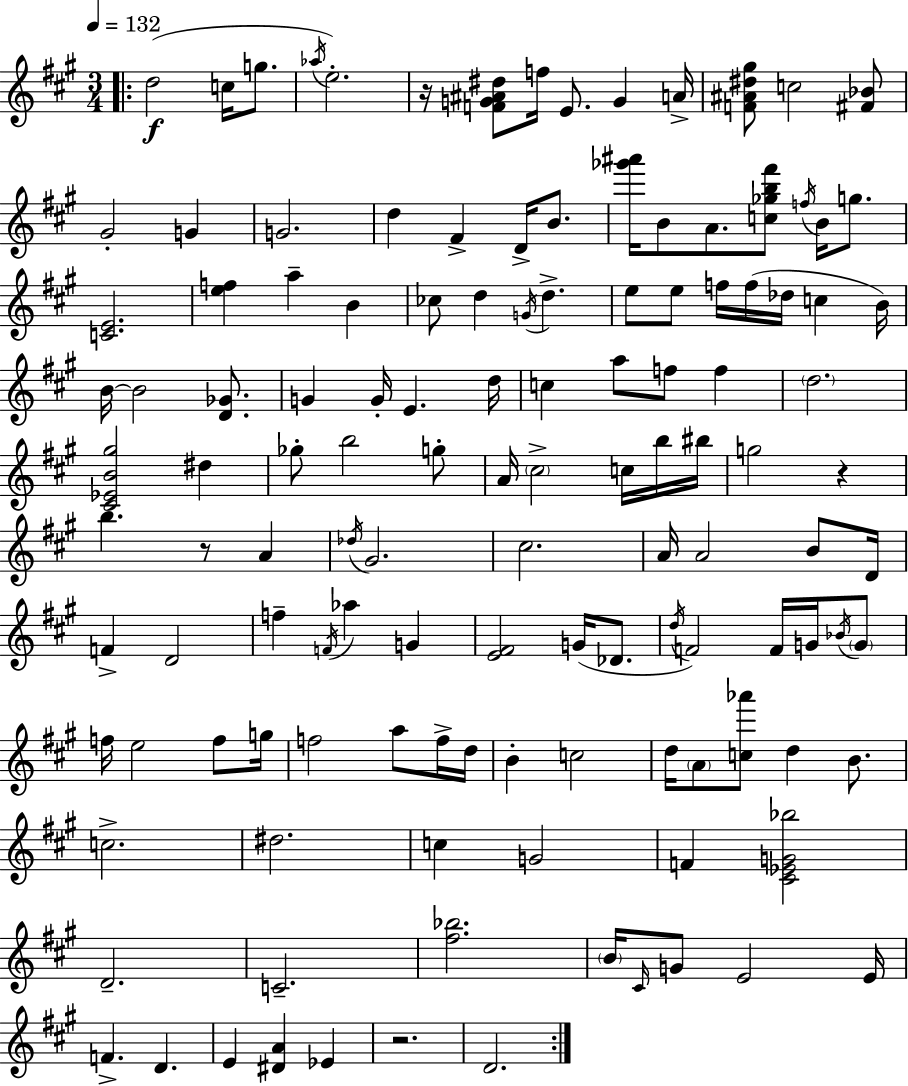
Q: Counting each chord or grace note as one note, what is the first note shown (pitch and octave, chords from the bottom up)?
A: D5